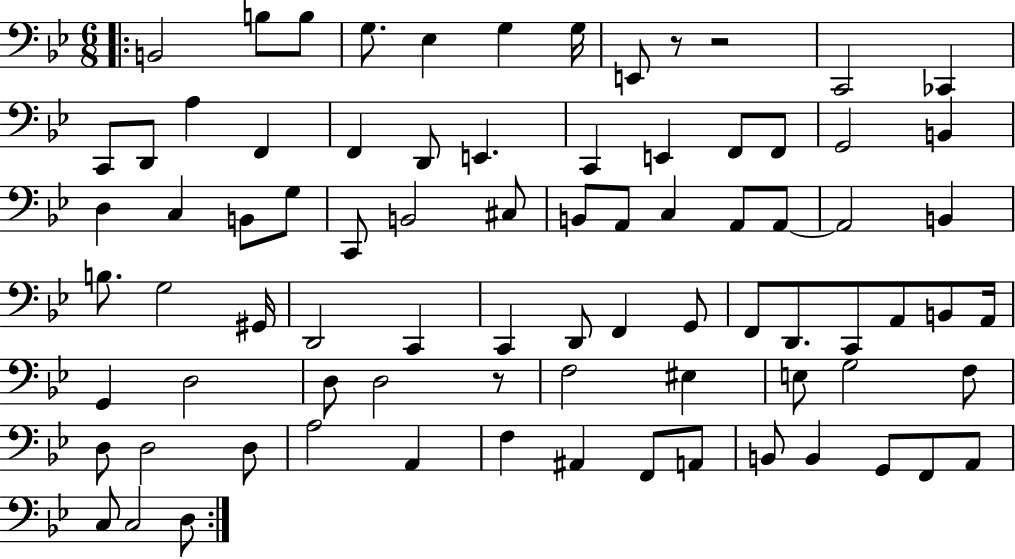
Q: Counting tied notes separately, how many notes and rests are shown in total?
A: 81